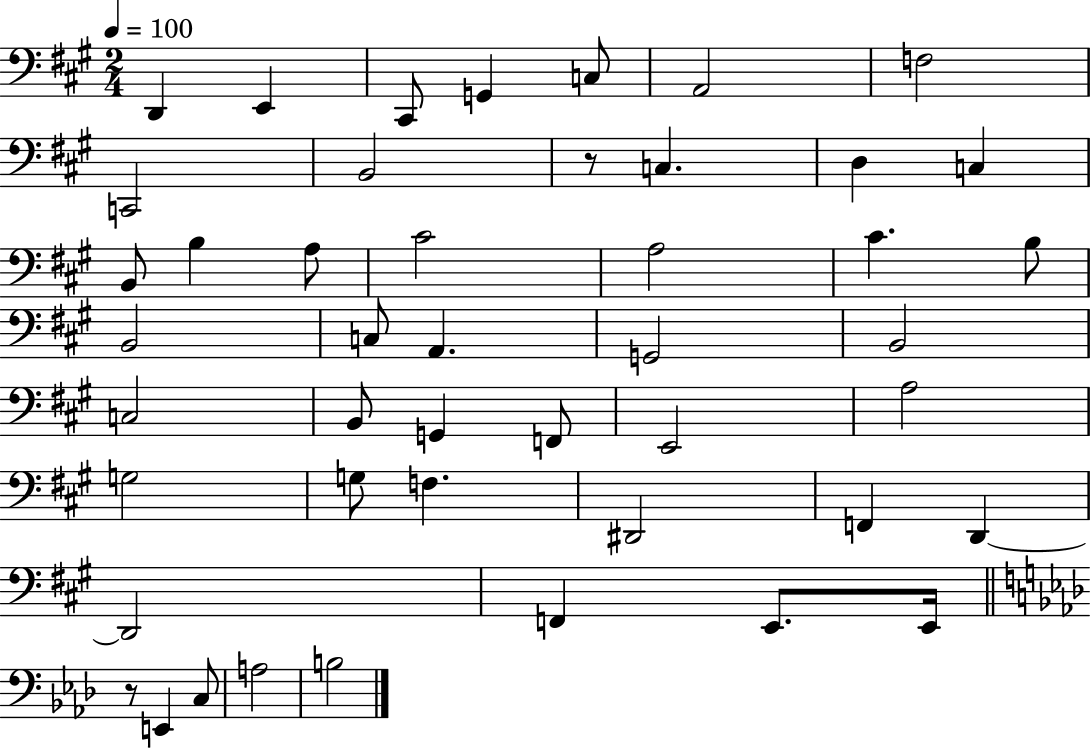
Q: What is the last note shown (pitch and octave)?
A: B3